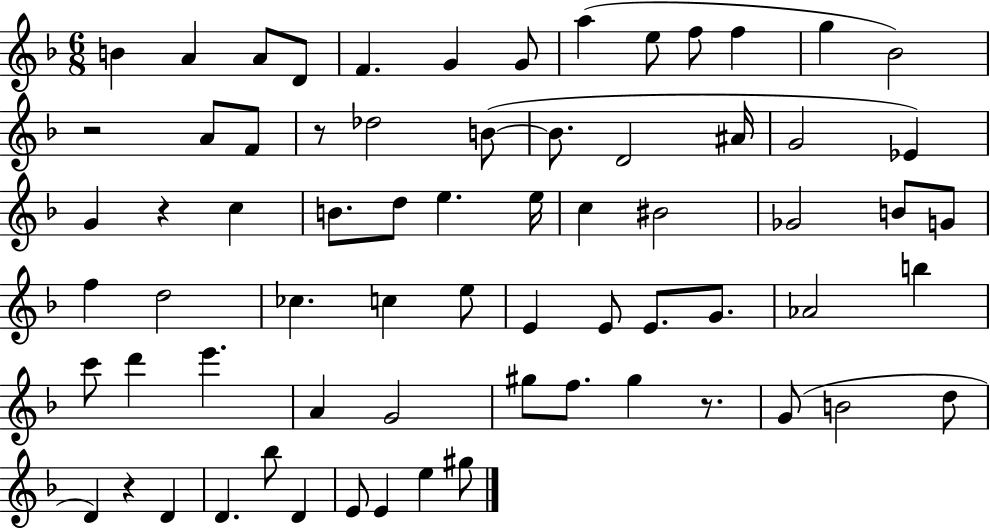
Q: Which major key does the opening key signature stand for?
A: F major